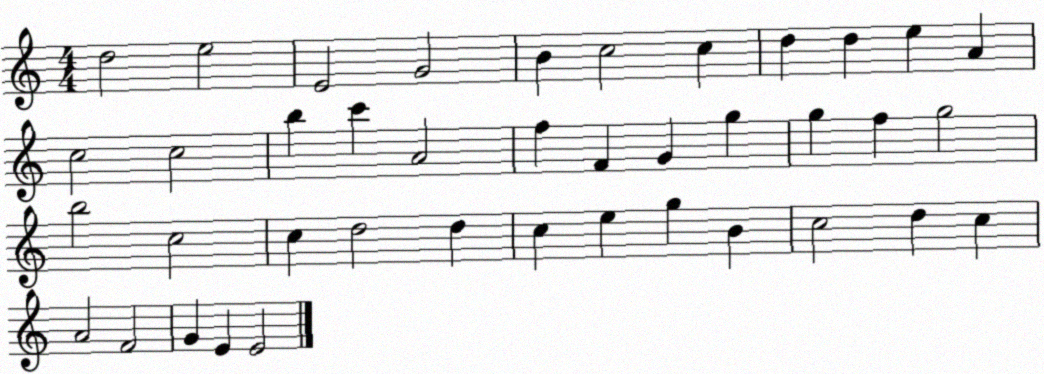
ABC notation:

X:1
T:
M:4/4
L:1/8
K:C
d4 e4 | E4 G4 | B2 c4 c2 | d2 d2 e2 A2 |
c4 c4 | b2 c'2 A4 | f2 F2 G2 g2 | g2 f2 g4 |
b4 c4 | c2 d4 d2 | c2 e2 g2 B2 | c4 d2 c2 |
A4 F4 | G2 E2 E4 |]